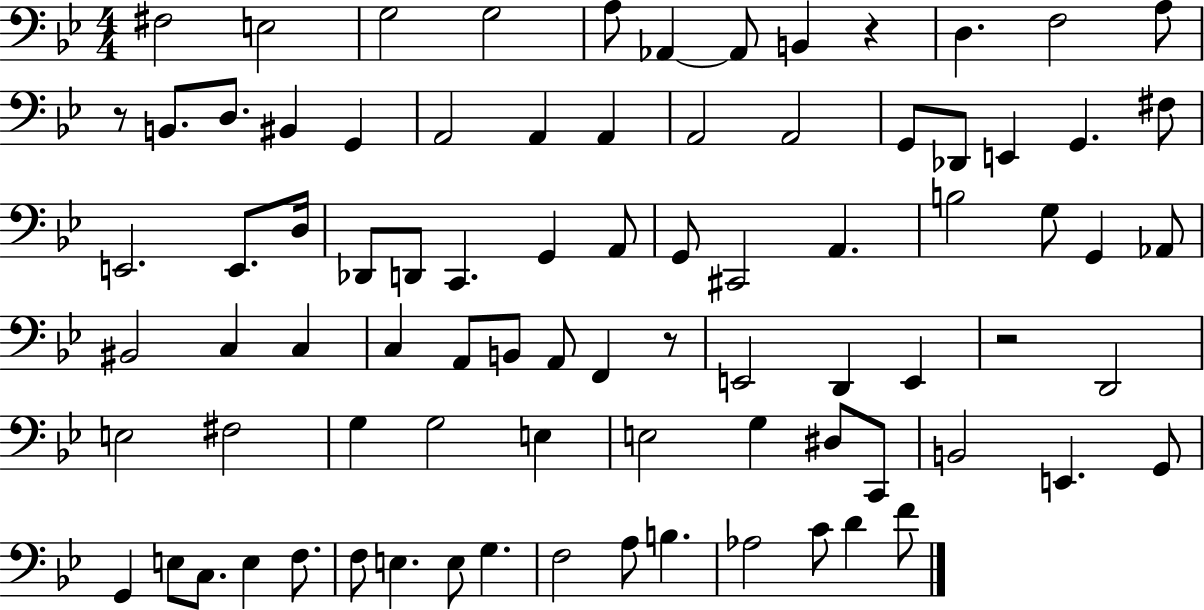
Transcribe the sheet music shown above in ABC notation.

X:1
T:
M:4/4
L:1/8
K:Bb clef=bass
^F,4 =E,4 | G,4 G,4 | A, _A,,2- _A,, =B,,2 z2 | D,3 F,4 A, |
z =B,,3/2 D,3/2 ^B,,2 G,,2 | A,,4 A,,2 A,,2 | A,,4 A,,4 | G,, _D,, =E,,2 G,,3 ^F, |
=E,,6 =E,,3/2 D,/2 | _D,, =D,, C,,3 G,,2 A,, | G,, ^C,,4 A,,3 | =B,4 G, G,,2 _A,, |
^B,,4 C,2 C,2 | C,2 A,, =B,, A,, F,,2 z | =E,,4 D,,2 =E,,2 | z4 D,,4 |
=E,4 ^F,4 | G,2 G,4 =E,2 | =E,4 G,2 ^D, C,, | =B,,4 =E,,3 G,, |
G,,2 =E, C,3/2 =E,2 F,3/2 | F, =E,3 =E, G,3 | F,4 A, =B,3 | _A,4 C D2 F |]